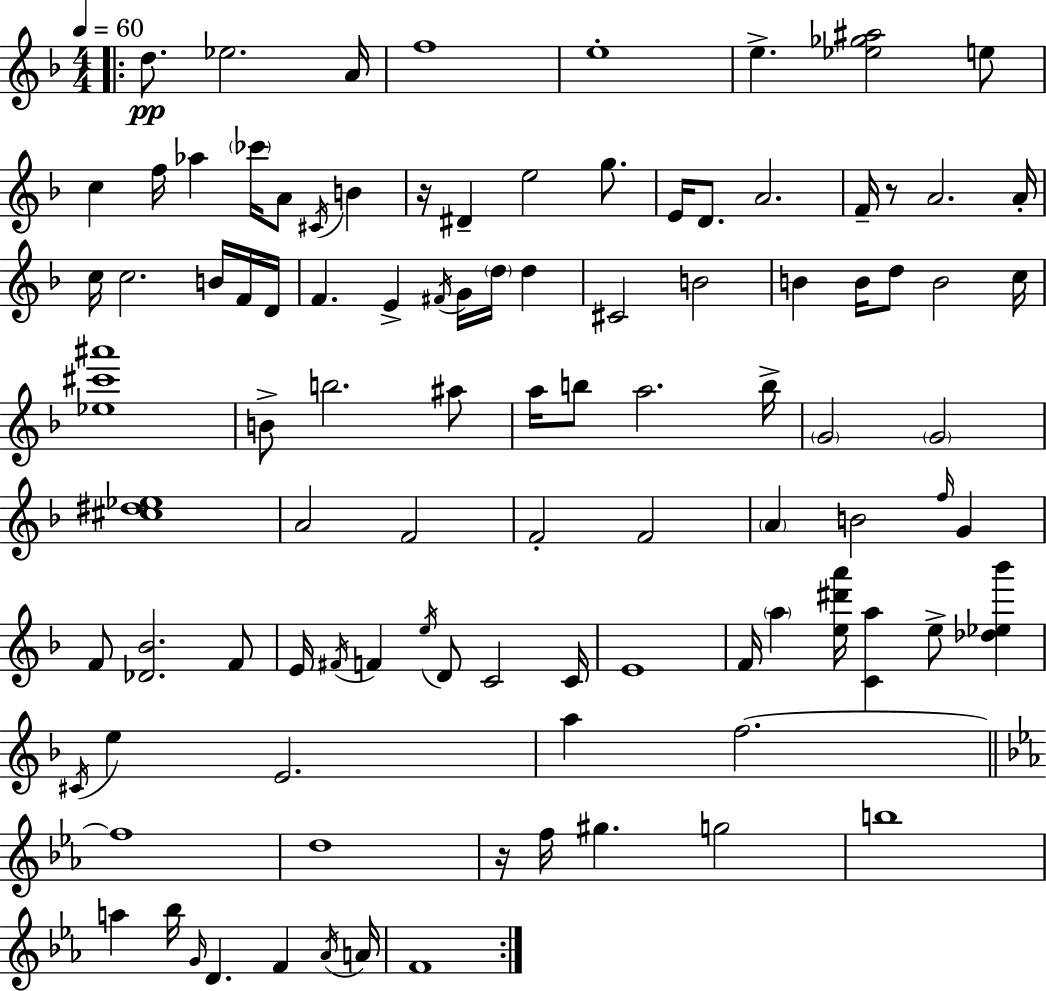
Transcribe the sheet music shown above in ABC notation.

X:1
T:
M:4/4
L:1/8
Q:1/4=60
K:F
|: !pp!d3/2 _e6 A/2 | f8 | .e8 | !accent!e3 [_e_g^a]4 =e |
c2 f/2 _a2 _c'/2 =A {/^C/2} =B2 | z/2 !tenuto!^D2 e4 g3/2 | E/2 D3/2 A6 | !tenuto!F/2 z A6 .A/2 |
c/2 c6 =B/2 F/2 D/2 | F3 !accent!E2 {/^F/2} G/2 d/2 d2 | ^C4 =B4 | =B2 =B/2 d =B4 c/2 |
[_e^c'^a']8 | !accent!=B =b6 ^a | a/2 =b a6 !accent!=b/2 | G4 G4 |
[^c^d_e]8 | A4 F4 | .F4 F4 | A2 =B4 {f/2} G2 |
F [_DB]6 F | E/2 {/^F/2} =F2 {/e/2} D C4 C/2 | E8 | F/2 a2 [e^d'a']/2 [Ca]2 !accent!e [_d_eb']2 |
{/^C/2} e2 E6 | a2 f6- ||
K:Cm
f8 | d8 | z/2 f/2 ^g3 =g4 | =b8 |
=a2 b/2 {G/2} D3 F2 {/_A/2} =A/2 | F8 :|